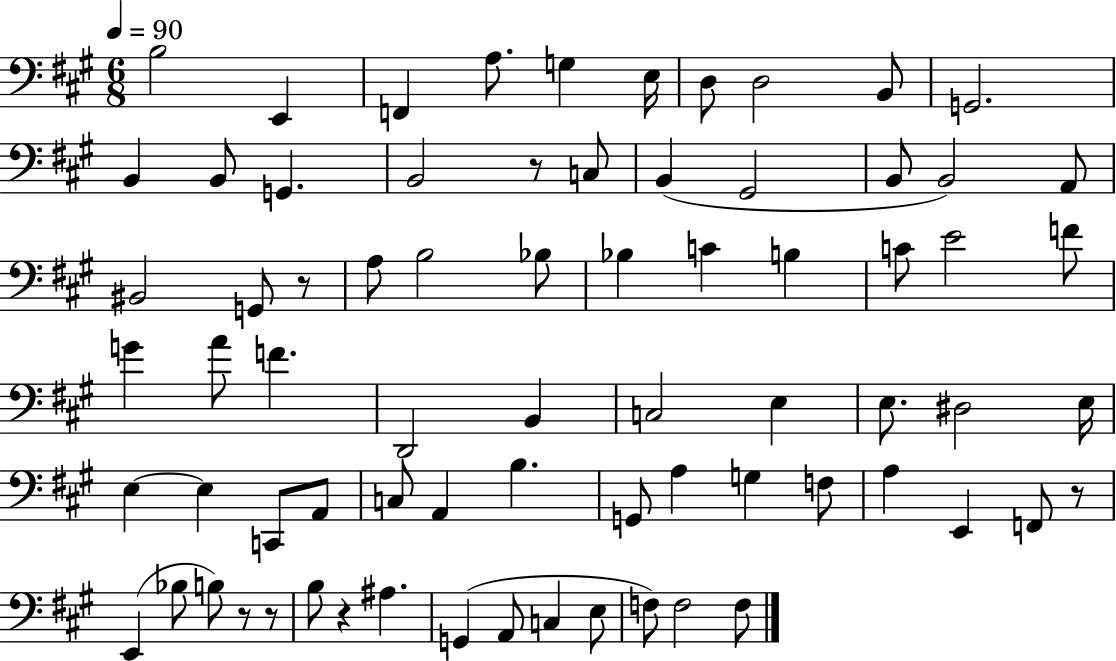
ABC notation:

X:1
T:
M:6/8
L:1/8
Q:1/4=90
K:A clef=bass
B,4 E,,2 | =F,,2 A,3/2 =G,2 E,/2 | D, D,4 B,, | =G,,6 |
B,,2 B,, =G,,3 | B,,4 z =C, | (B,,2 G,,4 | B,, B,,4) A,, |
^B,,4 =G,, z | A, B,4 _B, | _B,2 =C2 =B,2 | =C E4 =F |
=G2 A =F3 | D,,4 B,,2 | =C,4 E,2 | E,3/2 ^D,4 E,/2 |
E,2- E,2 =C,, A,, | =C, A,,2 B,3 | =G,, A,2 =G,2 =F, | A,2 E,,2 =F,, z |
(E,,2 _B, =B,) z z | B, z2 ^A,3 | (=G,,2 A,, =C,2 E, | =F,) =F,4 =F, |]